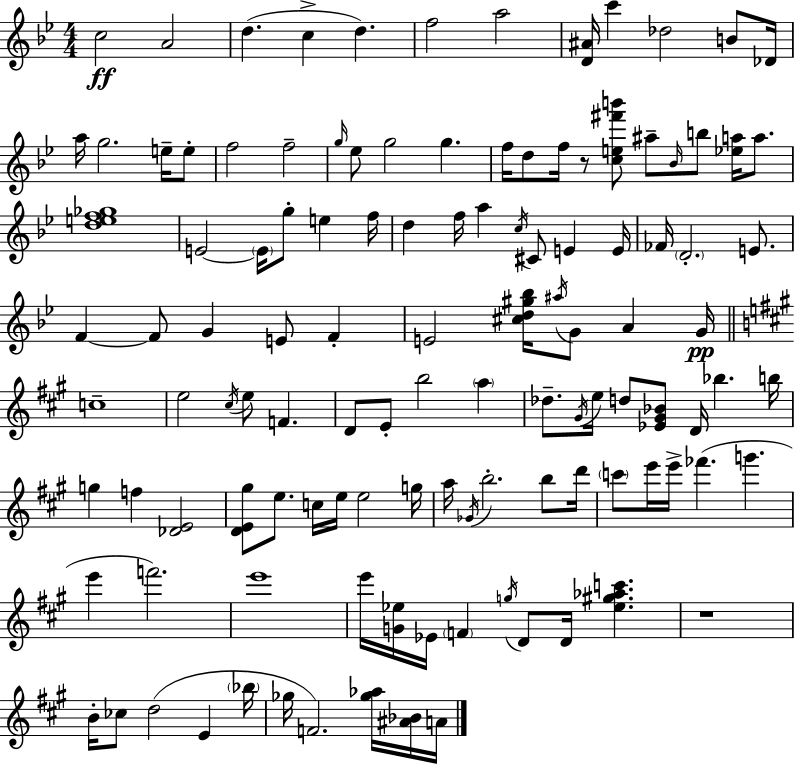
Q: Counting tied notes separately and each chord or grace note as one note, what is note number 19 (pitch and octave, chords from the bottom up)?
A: G5